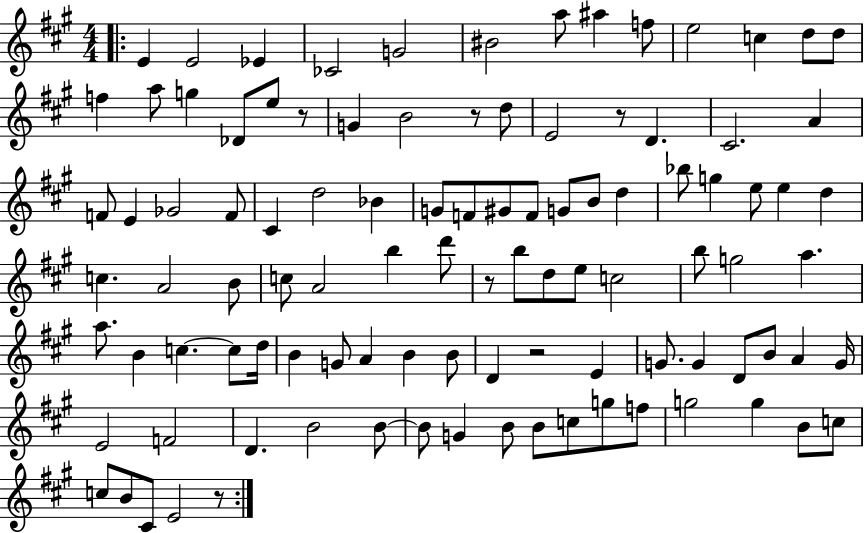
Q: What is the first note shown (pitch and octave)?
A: E4